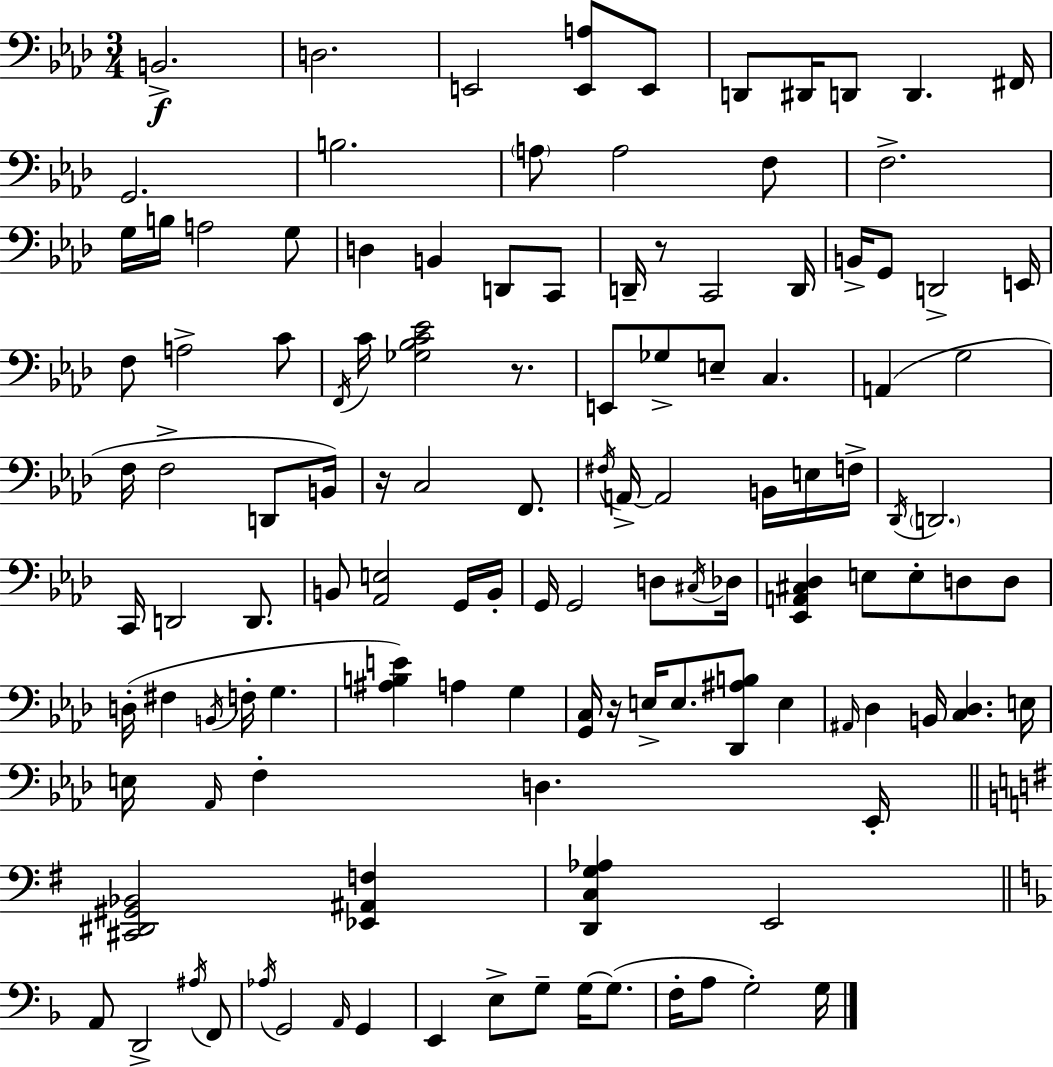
B2/h. D3/h. E2/h [E2,A3]/e E2/e D2/e D#2/s D2/e D2/q. F#2/s G2/h. B3/h. A3/e A3/h F3/e F3/h. G3/s B3/s A3/h G3/e D3/q B2/q D2/e C2/e D2/s R/e C2/h D2/s B2/s G2/e D2/h E2/s F3/e A3/h C4/e {F2/s} C4/s [Gb3,Bb3,C4,Eb4]/h R/e. E2/e Gb3/e E3/e C3/q. A2/q G3/h F3/s F3/h D2/e B2/s R/s C3/h F2/e. {F#3/s} A2/s A2/h B2/s E3/s F3/s {Db2/s} D2/h. C2/s D2/h D2/e. B2/e [Ab2,E3]/h G2/s B2/s G2/s G2/h D3/e {C#3/s} Db3/s [Eb2,A2,C#3,Db3]/q E3/e E3/e D3/e D3/e D3/s F#3/q {B2/s} F3/s G3/q. [A#3,B3,E4]/q A3/q G3/q [G2,C3]/s R/s E3/s E3/e. [Db2,A#3,B3]/e E3/q {A#2/s} Db3/q B2/s [C3,Db3]/q. E3/s E3/s {Ab2/s} F3/q D3/q. Eb2/s [C#2,D#2,G#2,Bb2]/h [Eb2,A#2,F3]/q [D2,C3,G3,Ab3]/q E2/h A2/e D2/h {A#3/s} F2/e {Ab3/s} G2/h {A2/s} G2/q E2/q E3/e G3/e G3/s G3/e. F3/s A3/e G3/h G3/s